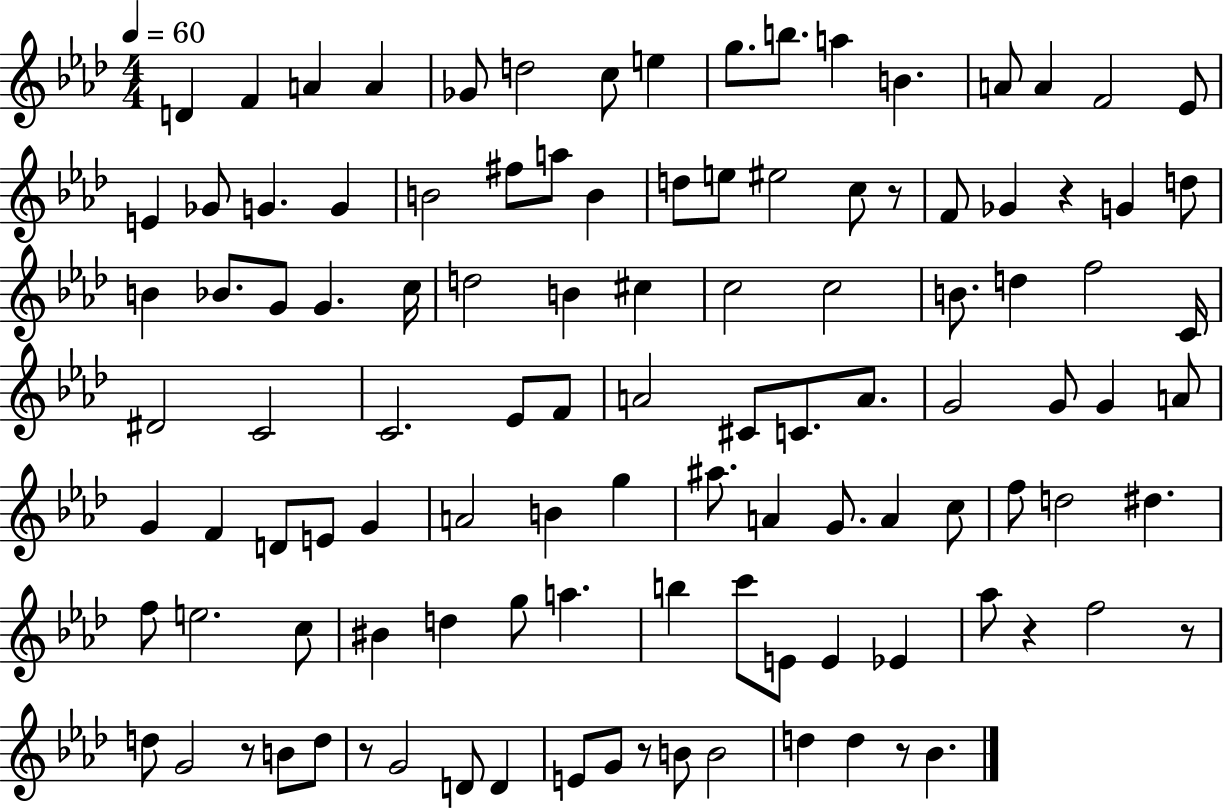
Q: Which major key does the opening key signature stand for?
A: Ab major